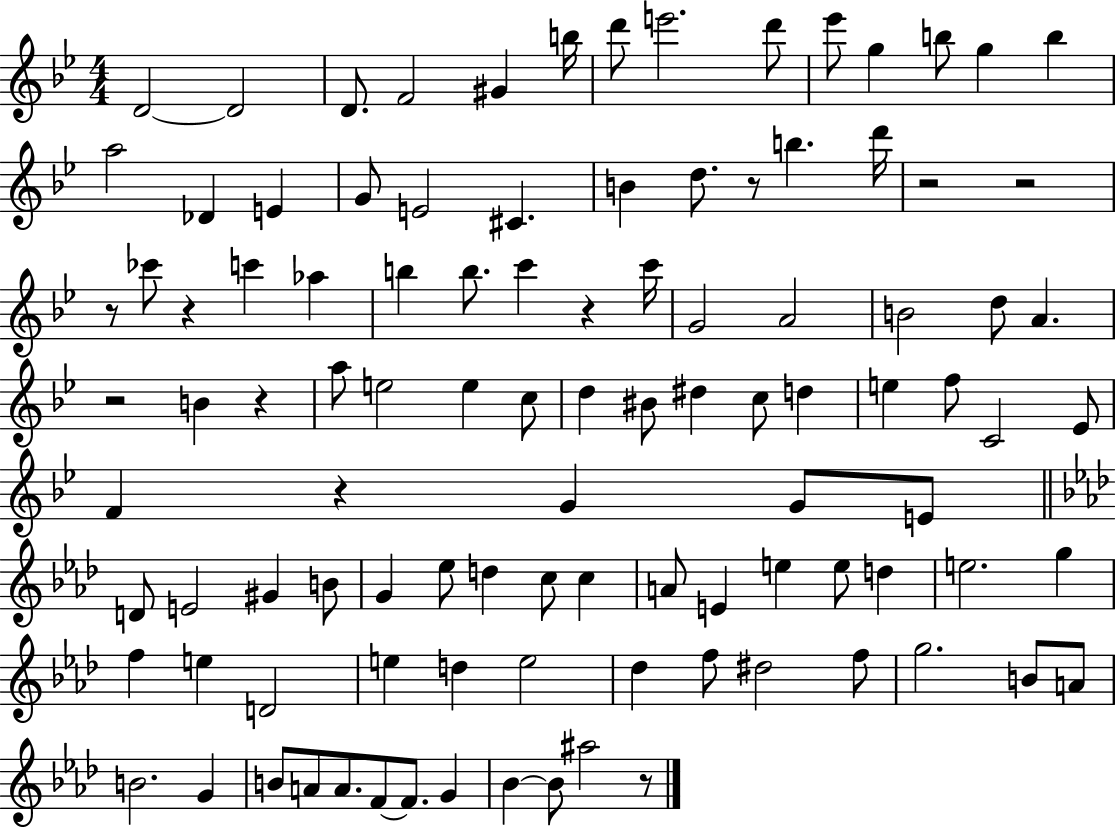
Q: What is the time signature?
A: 4/4